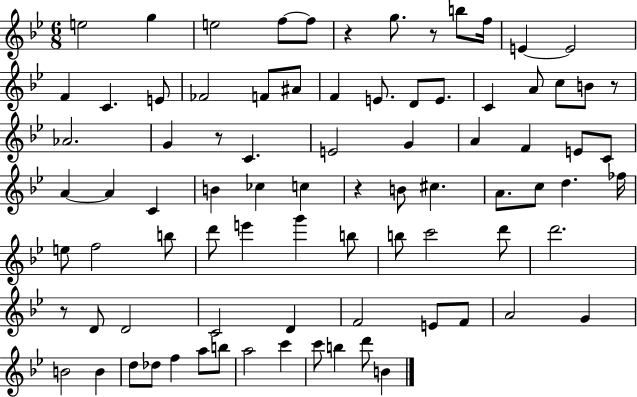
X:1
T:
M:6/8
L:1/8
K:Bb
=e4 g2 | =e4 f- f | z2 g3/2 z =b f/2 | =E2- =E4 |
F2 C3 =E | _F4 =F ^A | F2 =E3/2 D =E3/2 | C2 A c =B z |
_A6 | G2 z C3 | =E4 G2 | A2 F2 =E C |
A2- A2 C2 | =B2 _c2 =c2 | z2 =B ^c3 | A3/2 c d3 _f/2 |
=e f4 =b | d' =e'2 g'2 =b | =b c'4 d' | d'6 |
z D D4 | C4 D2 | F4 =E F | A4 G2 |
=B4 =B2 | d _d f2 a =b | a4 c'2 | c' =b2 d' =B2 |]